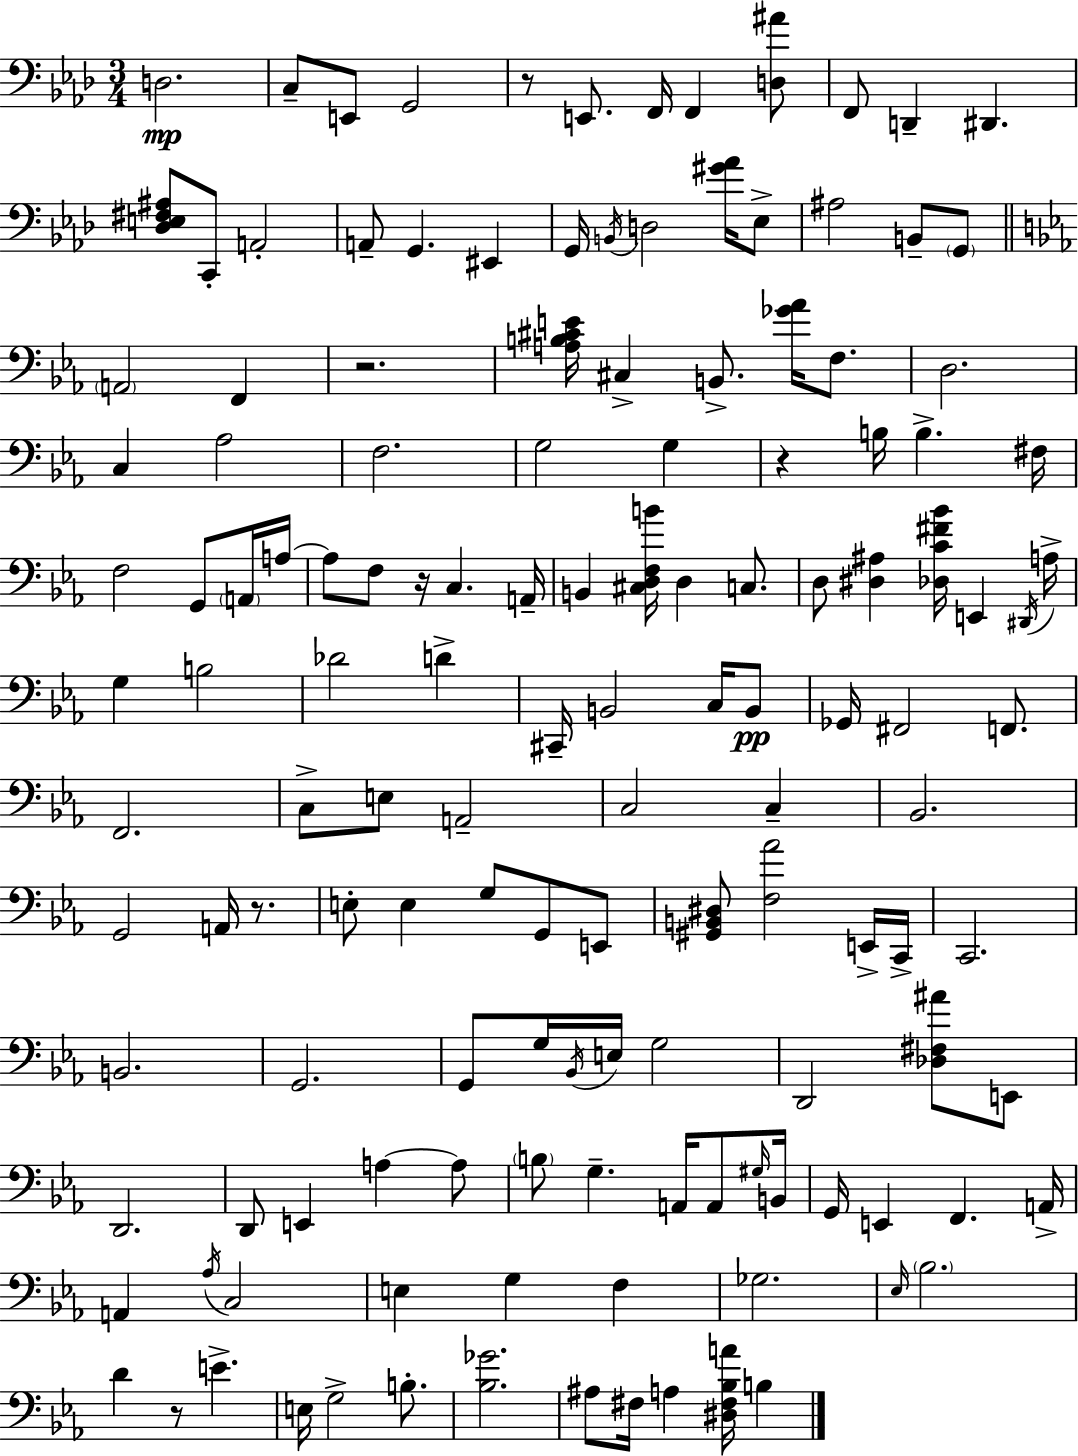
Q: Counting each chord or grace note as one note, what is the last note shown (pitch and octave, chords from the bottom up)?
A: B3